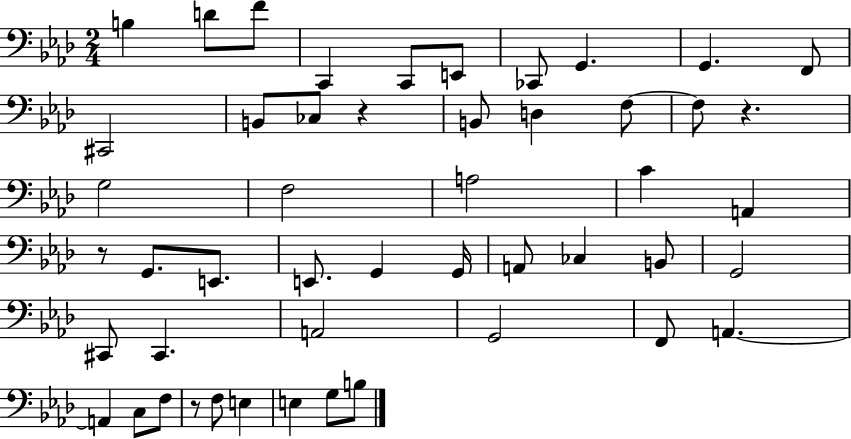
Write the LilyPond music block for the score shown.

{
  \clef bass
  \numericTimeSignature
  \time 2/4
  \key aes \major
  b4 d'8 f'8 | c,4 c,8 e,8 | ces,8 g,4. | g,4. f,8 | \break cis,2 | b,8 ces8 r4 | b,8 d4 f8~ | f8 r4. | \break g2 | f2 | a2 | c'4 a,4 | \break r8 g,8. e,8. | e,8. g,4 g,16 | a,8 ces4 b,8 | g,2 | \break cis,8 cis,4. | a,2 | g,2 | f,8 a,4.~ | \break a,4 c8 f8 | r8 f8 e4 | e4 g8 b8 | \bar "|."
}